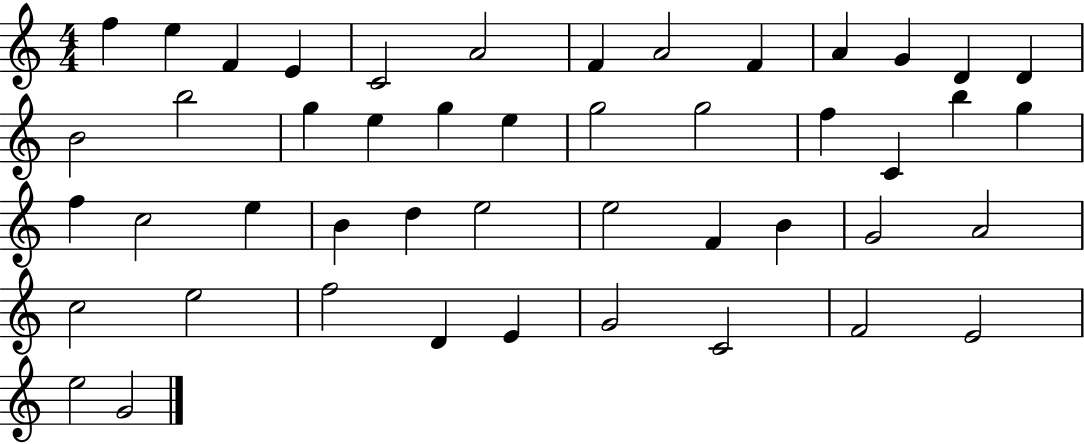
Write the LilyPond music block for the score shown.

{
  \clef treble
  \numericTimeSignature
  \time 4/4
  \key c \major
  f''4 e''4 f'4 e'4 | c'2 a'2 | f'4 a'2 f'4 | a'4 g'4 d'4 d'4 | \break b'2 b''2 | g''4 e''4 g''4 e''4 | g''2 g''2 | f''4 c'4 b''4 g''4 | \break f''4 c''2 e''4 | b'4 d''4 e''2 | e''2 f'4 b'4 | g'2 a'2 | \break c''2 e''2 | f''2 d'4 e'4 | g'2 c'2 | f'2 e'2 | \break e''2 g'2 | \bar "|."
}